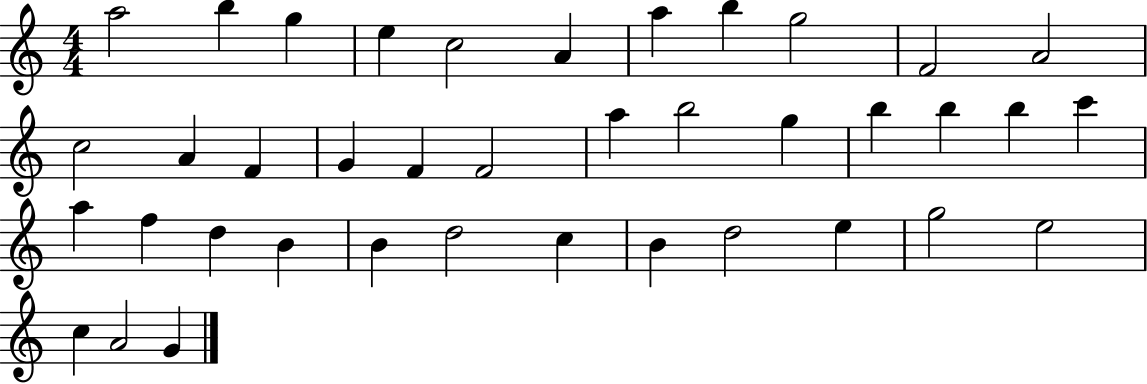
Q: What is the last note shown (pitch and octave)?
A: G4